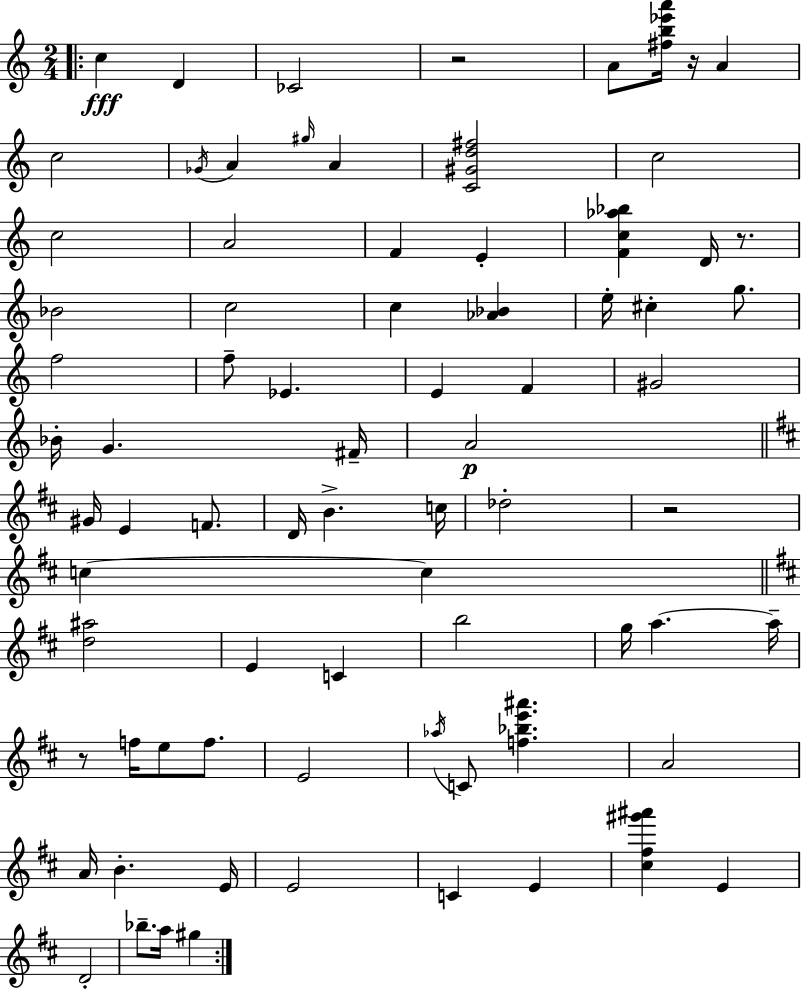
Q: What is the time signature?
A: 2/4